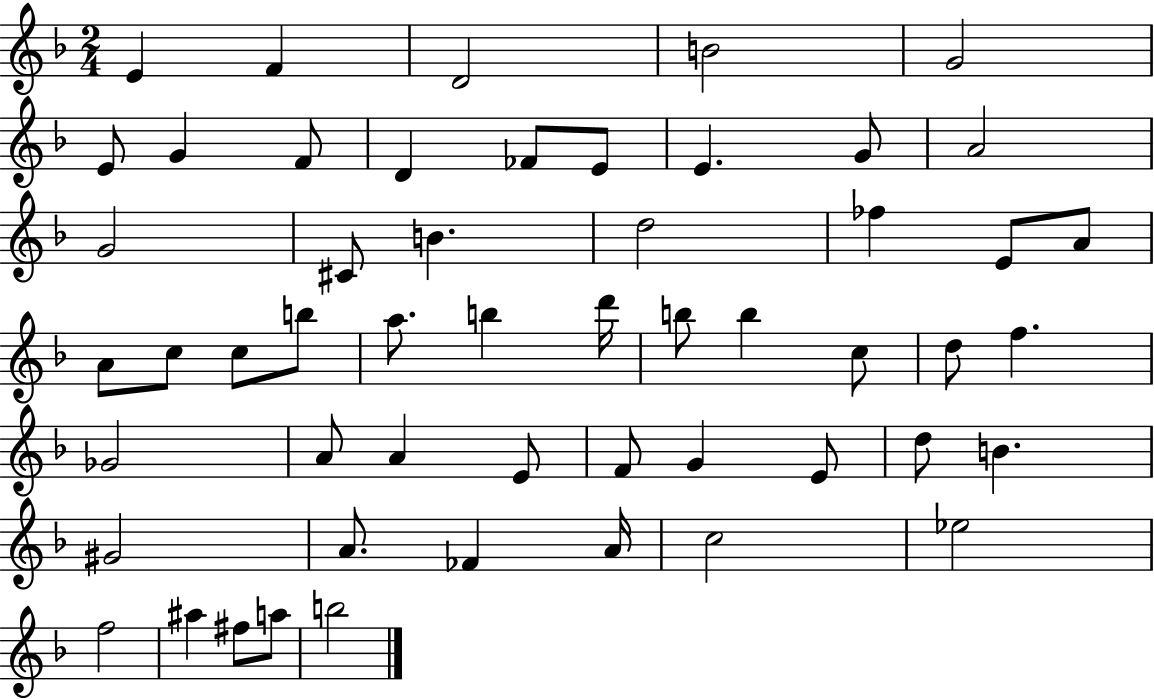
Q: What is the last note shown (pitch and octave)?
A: B5